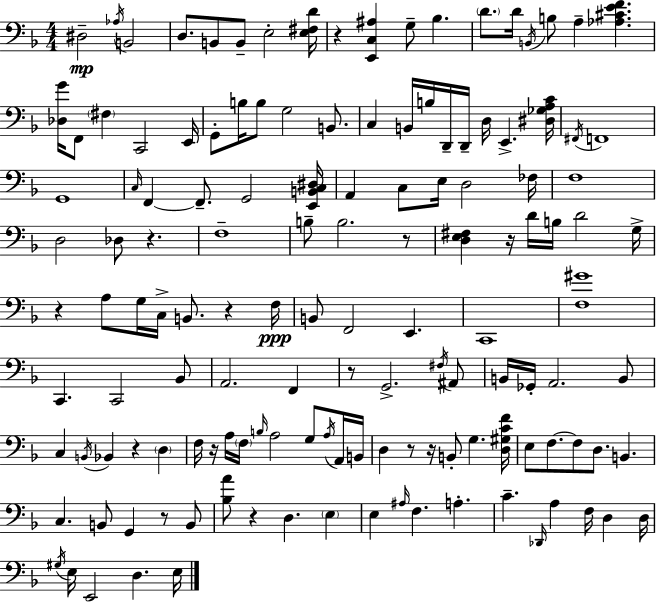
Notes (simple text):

D#3/h {Ab3/s} B2/h D3/e. B2/e B2/e E3/h [E3,F#3,D4]/s R/q [E2,C3,A#3]/q G3/e Bb3/q. D4/e. D4/s {B2/s} B3/e A3/q [Ab3,C#4,E4,F4]/q. [Db3,G4]/s F2/e F#3/q C2/h E2/s G2/e B3/s B3/e G3/h B2/e. C3/q B2/s B3/s D2/s D2/s D3/s E2/q. [D#3,Gb3,A3,C4]/s {F#2/s} F2/w G2/w {C3/s} F2/q F2/e. G2/h [E2,B2,C3,D#3]/s A2/q C3/e E3/s D3/h Fb3/s F3/w D3/h Db3/e R/q. F3/w B3/e B3/h. R/e [D3,E3,F#3]/q R/s D4/s B3/s D4/h G3/s R/q A3/e G3/s C3/s B2/e. R/q F3/s B2/e F2/h E2/q. C2/w [F3,G#4]/w C2/q. C2/h Bb2/e A2/h. F2/q R/e G2/h. {F#3/s} A#2/e B2/s Gb2/s A2/h. B2/e C3/q {B2/s} Bb2/q R/q D3/q F3/s R/s A3/s F3/s {B3/s} A3/h G3/e {A3/s} A2/s B2/s D3/q R/e R/s B2/e G3/q. [D3,G#3,C4,F4]/s E3/e F3/e. F3/e D3/e. B2/q. C3/q. B2/e G2/q R/e B2/e [Bb3,A4]/e R/q D3/q. E3/q E3/q {A#3/s} F3/q. A3/q. C4/q. {Db2/s} A3/q F3/s D3/q D3/s {G#3/s} E3/s E2/h D3/q. E3/s